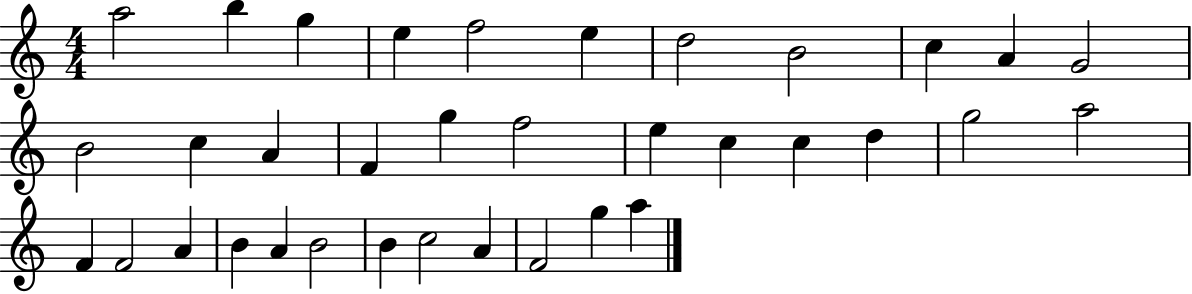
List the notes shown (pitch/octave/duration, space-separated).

A5/h B5/q G5/q E5/q F5/h E5/q D5/h B4/h C5/q A4/q G4/h B4/h C5/q A4/q F4/q G5/q F5/h E5/q C5/q C5/q D5/q G5/h A5/h F4/q F4/h A4/q B4/q A4/q B4/h B4/q C5/h A4/q F4/h G5/q A5/q